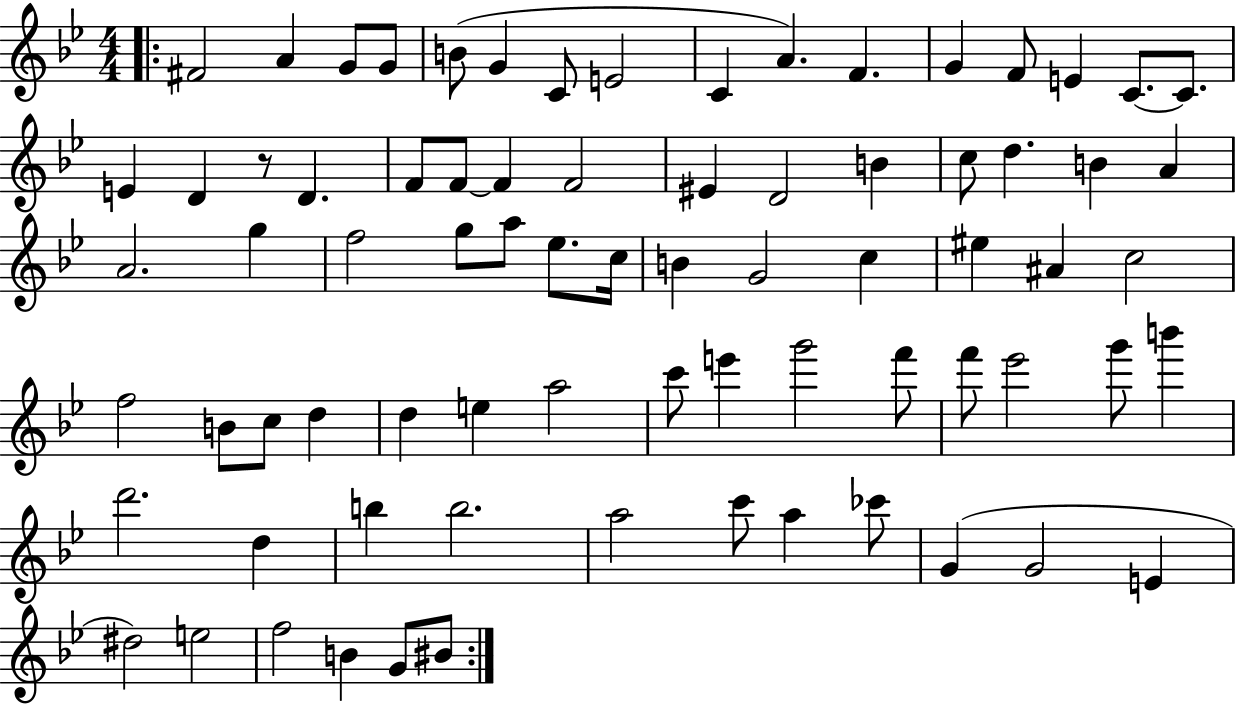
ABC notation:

X:1
T:
M:4/4
L:1/8
K:Bb
|: ^F4 A2 G G | (=B G2 C =E4 | C2 A3) F3 | G2 F =E2 C3/2- C3/2 |
=E2 D2 z D3 | F F- F2 F4 | ^E2 D4 =B2 | c d3 =B2 A2 |
A6 g2 | f4 g a e3/2 c/2 | =B2 G4 c2 | ^e2 ^A2 c4 |
f4 =B c d2 | d2 =e2 a4 | c' =e'2 g'4 f' | f' e'4 g' =b'2 |
d'6 d2 | =b2 =b6 | a4 c' a2 _c' | (G2 G4 =E2 |
^d4) =e4 | f4 =B2 G ^B :|